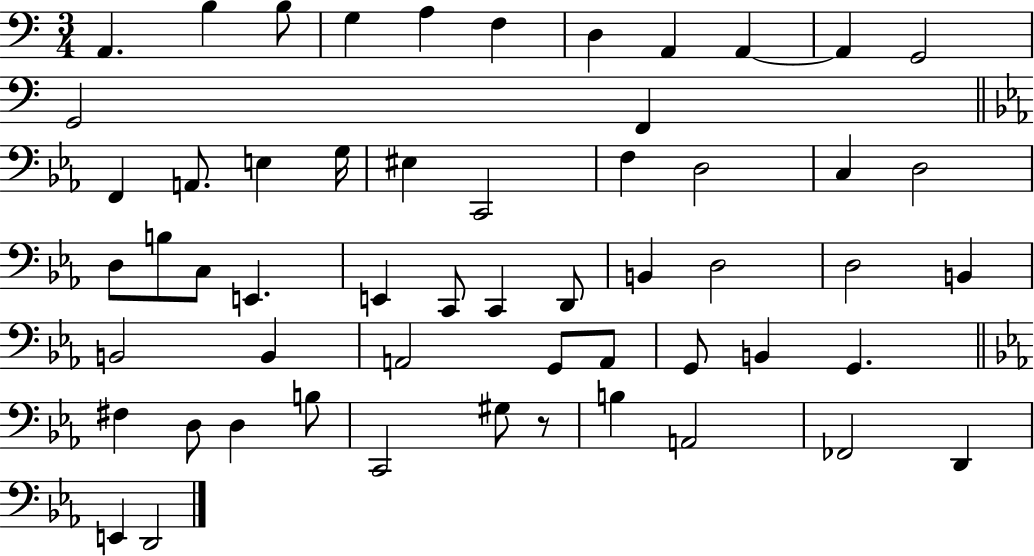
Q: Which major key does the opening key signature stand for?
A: C major